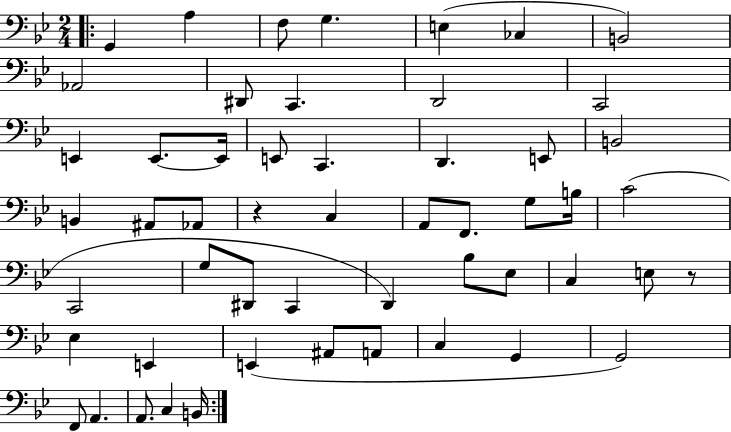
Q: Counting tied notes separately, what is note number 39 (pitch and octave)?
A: Eb3